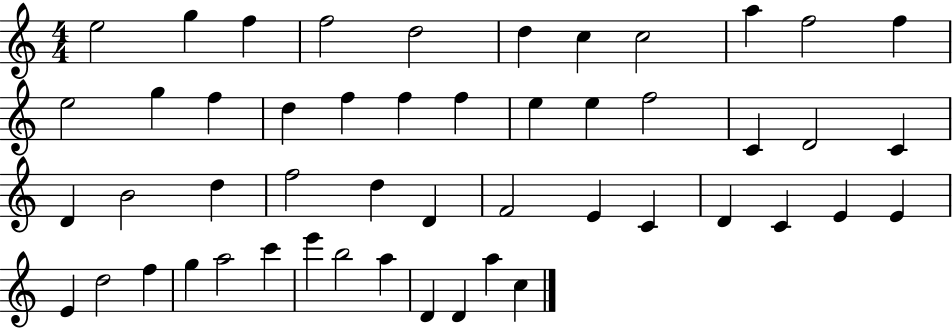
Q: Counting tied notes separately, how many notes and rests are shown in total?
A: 50